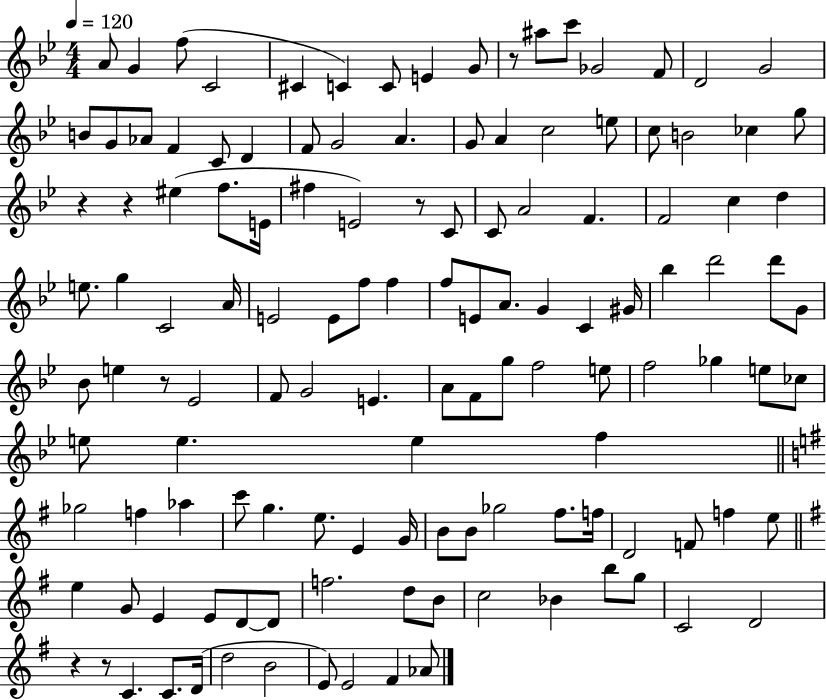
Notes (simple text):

A4/e G4/q F5/e C4/h C#4/q C4/q C4/e E4/q G4/e R/e A#5/e C6/e Gb4/h F4/e D4/h G4/h B4/e G4/e Ab4/e F4/q C4/e D4/q F4/e G4/h A4/q. G4/e A4/q C5/h E5/e C5/e B4/h Cb5/q G5/e R/q R/q E#5/q F5/e. E4/s F#5/q E4/h R/e C4/e C4/e A4/h F4/q. F4/h C5/q D5/q E5/e. G5/q C4/h A4/s E4/h E4/e F5/e F5/q F5/e E4/e A4/e. G4/q C4/q G#4/s Bb5/q D6/h D6/e G4/e Bb4/e E5/q R/e Eb4/h F4/e G4/h E4/q. A4/e F4/e G5/e F5/h E5/e F5/h Gb5/q E5/e Cb5/e E5/e E5/q. E5/q F5/q Gb5/h F5/q Ab5/q C6/e G5/q. E5/e. E4/q G4/s B4/e B4/e Gb5/h F#5/e. F5/s D4/h F4/e F5/q E5/e E5/q G4/e E4/q E4/e D4/e D4/e F5/h. D5/e B4/e C5/h Bb4/q B5/e G5/e C4/h D4/h R/q R/e C4/q. C4/e. D4/s D5/h B4/h E4/e E4/h F#4/q Ab4/e